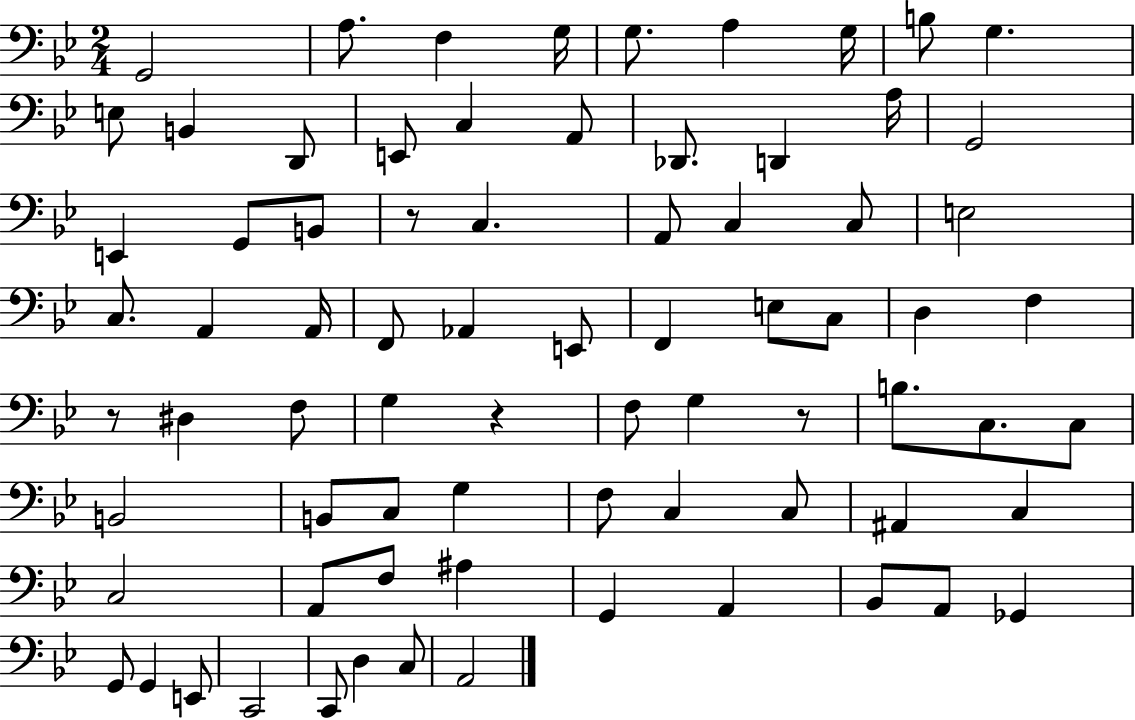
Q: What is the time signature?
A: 2/4